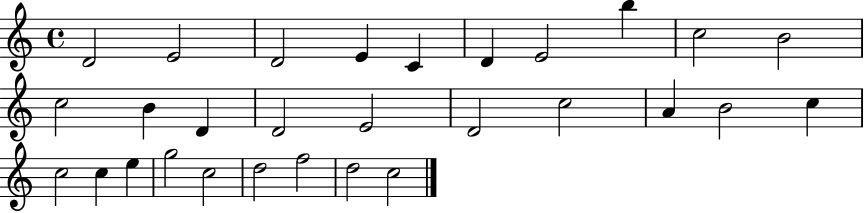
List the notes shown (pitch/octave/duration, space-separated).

D4/h E4/h D4/h E4/q C4/q D4/q E4/h B5/q C5/h B4/h C5/h B4/q D4/q D4/h E4/h D4/h C5/h A4/q B4/h C5/q C5/h C5/q E5/q G5/h C5/h D5/h F5/h D5/h C5/h